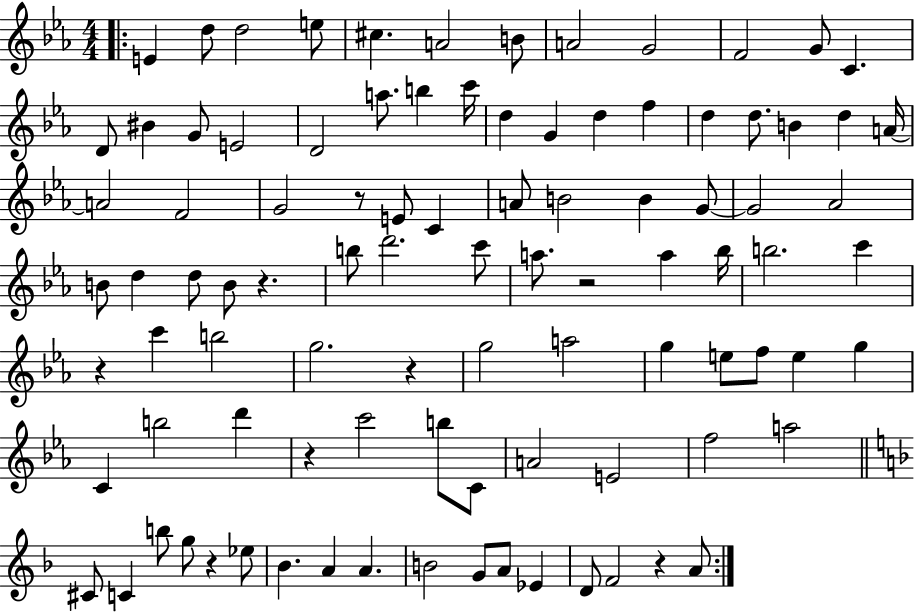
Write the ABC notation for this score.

X:1
T:
M:4/4
L:1/8
K:Eb
|: =E2 d d4 =e | ^c3 =A4 =B | =A4 G4 | F4 G C3 |
D ^B2 G =E4 | D4 =a3/2 =b2 c'/2 | d2 G2 d2 f2 | d2 d3/2 =B2 d2 =A/2- |
=A4 F4 | G4 z =E C2 | =A =B4 =B2 G- | G4 A4 |
=B d2 d =B z3 | =b d'6 c' | =a3/2 z4 =a2 b/2 | =b6 c'2 |
z2 c'2 =b4 | g6 z2 | g4 =a4 | g2 =e f =e2 g2 |
C2 =b4 d'2 | z2 c'4 =b C | =A4 =E4 | f4 =a4 ||
K:F
^C =C2 =b g z2 _e | B3 A2 A3 | =B4 G A _E2 | D F4 z2 A :|